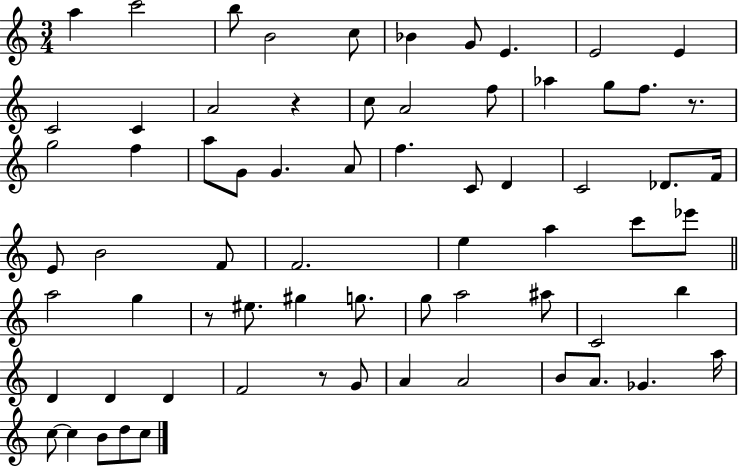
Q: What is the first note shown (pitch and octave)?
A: A5